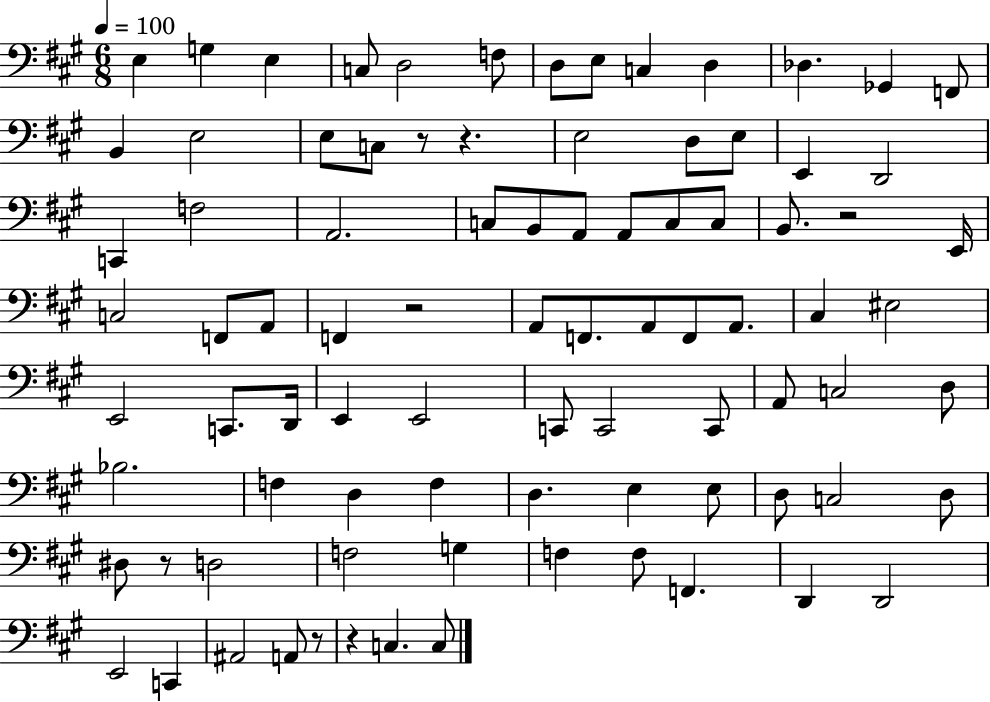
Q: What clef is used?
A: bass